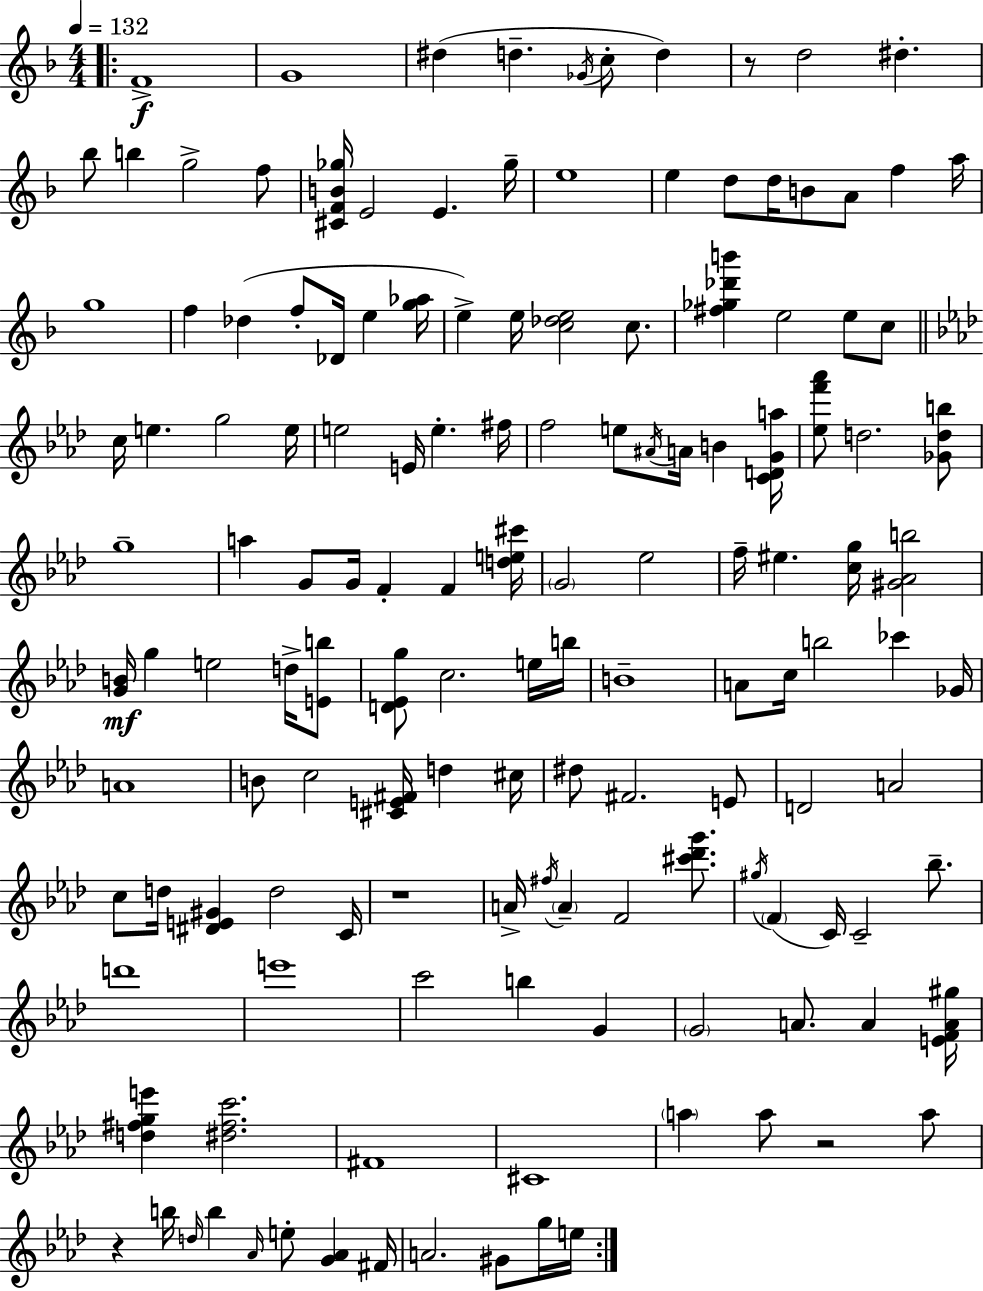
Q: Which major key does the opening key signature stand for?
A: F major